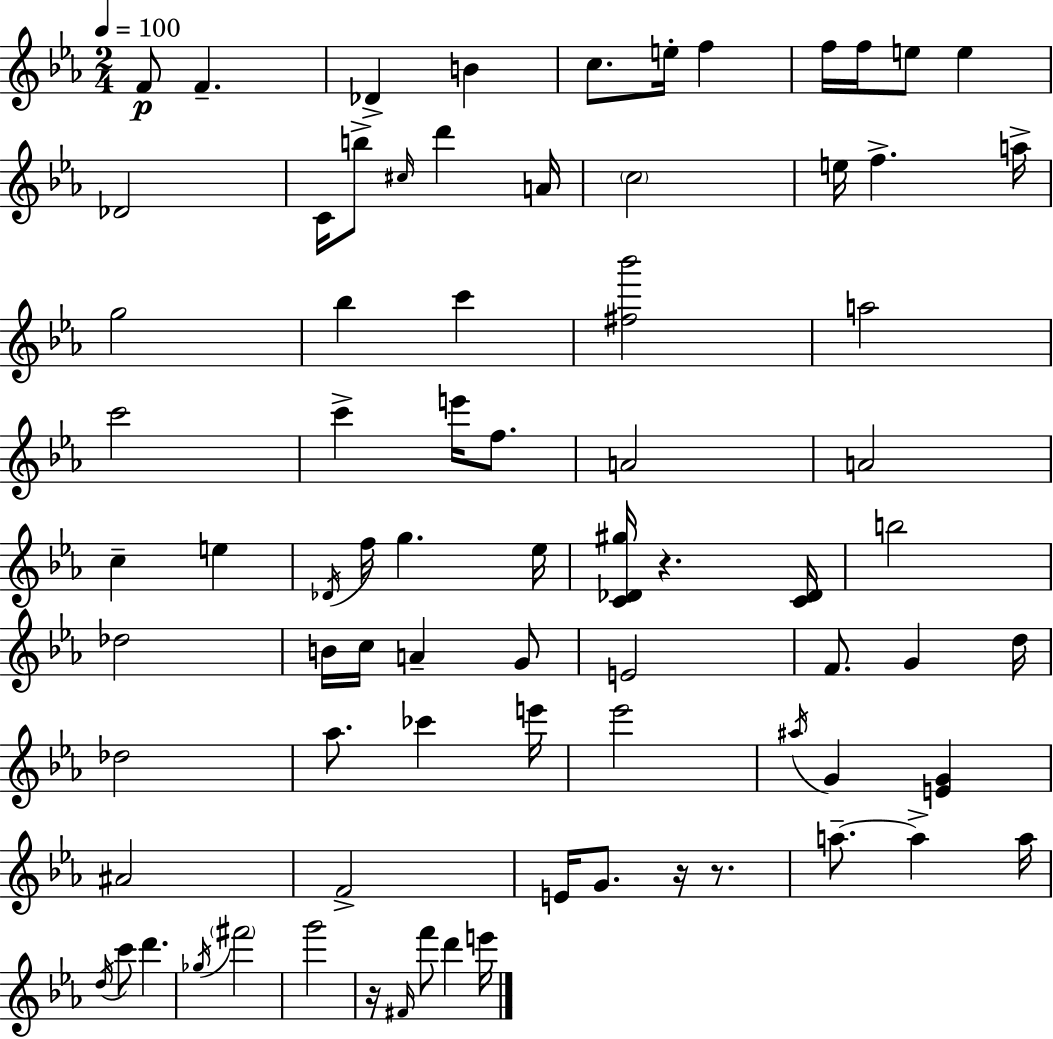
F4/e F4/q. Db4/q B4/q C5/e. E5/s F5/q F5/s F5/s E5/e E5/q Db4/h C4/s B5/e {C#5/s} D6/q A4/s C5/h E5/s F5/q. A5/s G5/h Bb5/q C6/q [F#5,Bb6]/h A5/h C6/h C6/q E6/s F5/e. A4/h A4/h C5/q E5/q {Db4/s} F5/s G5/q. Eb5/s [C4,Db4,G#5]/s R/q. [C4,Db4]/s B5/h Db5/h B4/s C5/s A4/q G4/e E4/h F4/e. G4/q D5/s Db5/h Ab5/e. Cb6/q E6/s Eb6/h {A#5/s} G4/q [E4,G4]/q A#4/h F4/h E4/s G4/e. R/s R/e. A5/e. A5/q A5/s {D5/s} C6/e D6/q. {Gb5/s} F#6/h G6/h R/s {F#4/s} F6/e D6/q E6/s